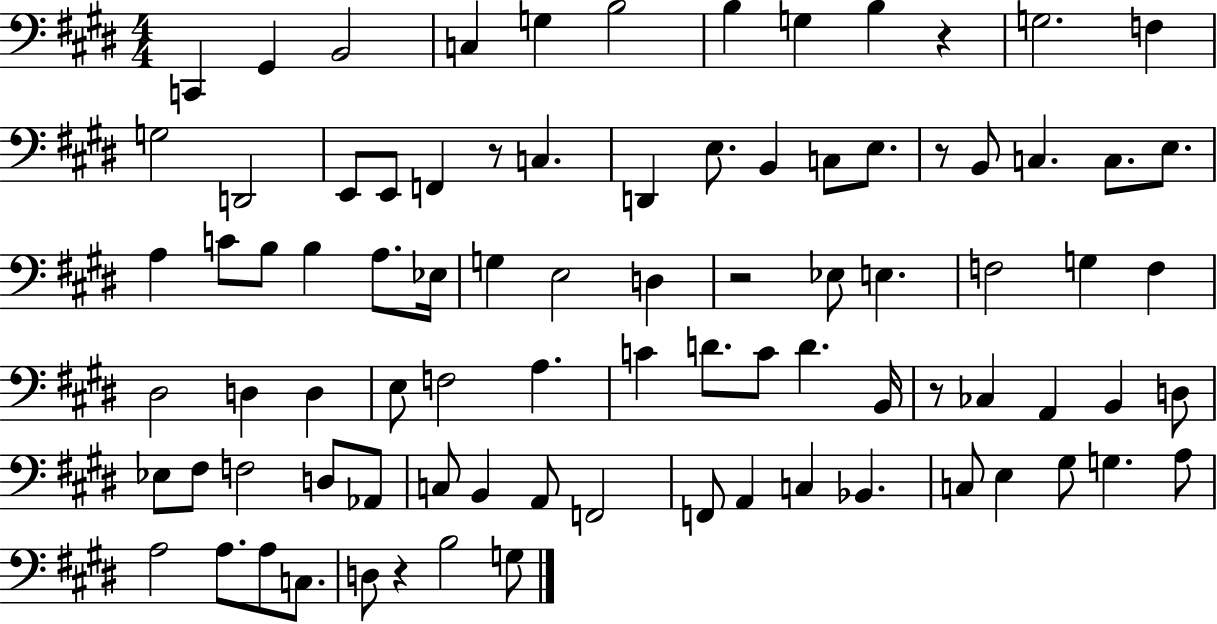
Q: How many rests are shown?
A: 6